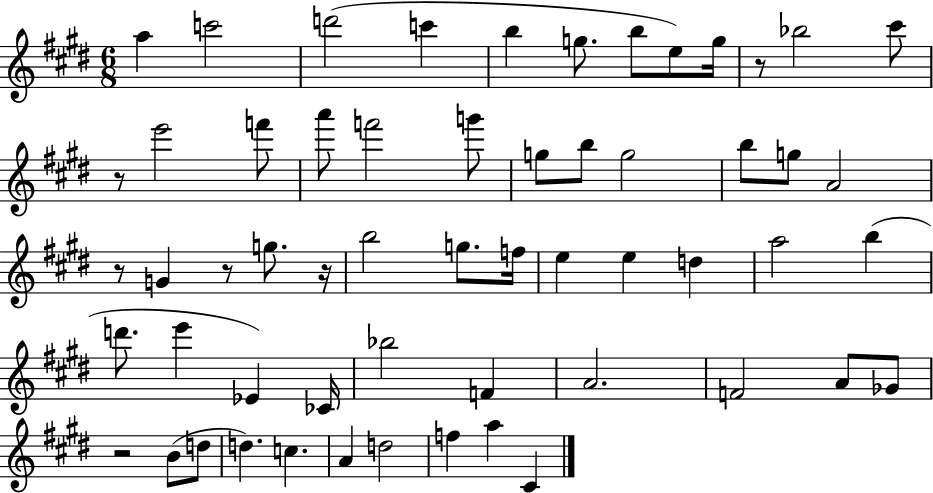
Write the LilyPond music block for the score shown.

{
  \clef treble
  \numericTimeSignature
  \time 6/8
  \key e \major
  a''4 c'''2 | d'''2( c'''4 | b''4 g''8. b''8 e''8) g''16 | r8 bes''2 cis'''8 | \break r8 e'''2 f'''8 | a'''8 f'''2 g'''8 | g''8 b''8 g''2 | b''8 g''8 a'2 | \break r8 g'4 r8 g''8. r16 | b''2 g''8. f''16 | e''4 e''4 d''4 | a''2 b''4( | \break d'''8. e'''4 ees'4) ces'16 | bes''2 f'4 | a'2. | f'2 a'8 ges'8 | \break r2 b'8( d''8 | d''4.) c''4. | a'4 d''2 | f''4 a''4 cis'4 | \break \bar "|."
}